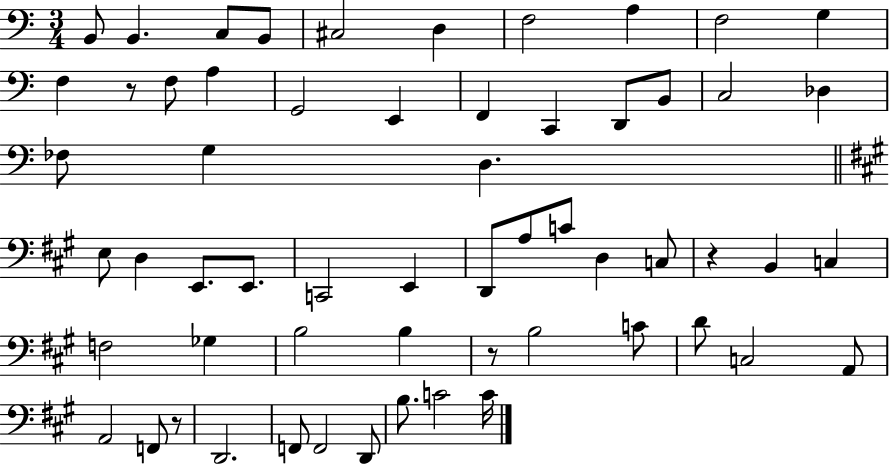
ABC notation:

X:1
T:
M:3/4
L:1/8
K:C clef=bass
B,, B,,3 C, B,, | ^C,4 D,2 | F,4 A,2 | F,4 G,2 |
F,2 z F, A,2 | G,,4 E,,2 | F,,2 C,,2 D,, B,, | C,4 _D,2 |
_F, G,2 D,3 ||
K:A clef=bass
E, D,2 E,,3/2 E,,3/2 | =C,,4 E,,2 | D,, A, =C D,2 =C, | z2 B,,2 =C,2 |
=F,4 _G,2 | B,4 B,2 | z B,4 =C | D =C,4 A,, |
A,,4 =F,, z | D,,6 | =F,, =F,,4 D,, | B,3/2 =C4 =C/2 |]